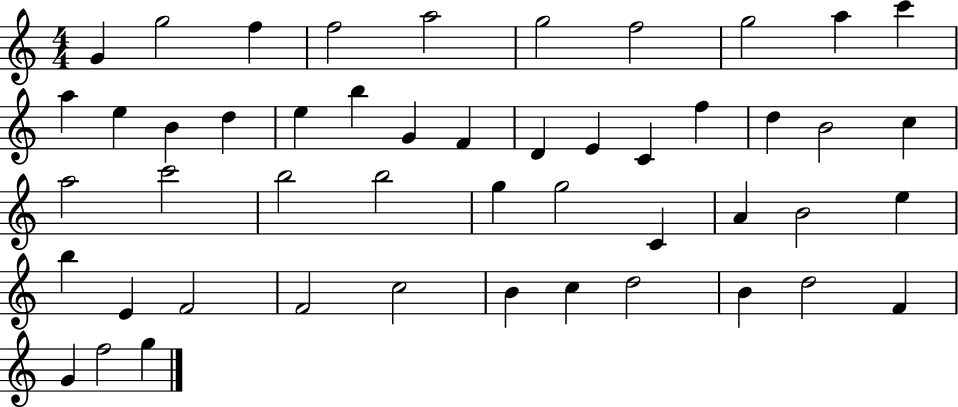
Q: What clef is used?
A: treble